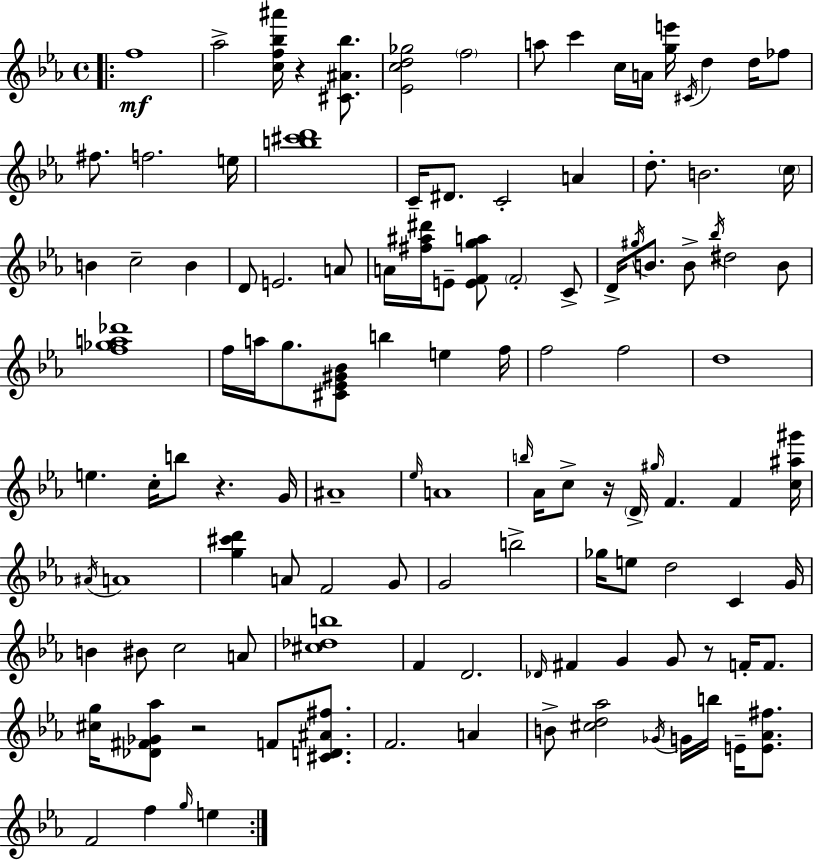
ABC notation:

X:1
T:
M:C
L:1/8
K:Eb
|: !mf!f8 | !accent!a4 [cfb^a']/2 z2 [^C^Ab]3/2 | [Ecd_g]4 f4 | =a c'2 c/2 =A/2 [g=e']/2 {/^C/2} d2 d/2 _f |
^f3/2 =f6 =e/2 | [=b^c'd']8 | !tenuto!C/2 ^D3/2 .C4 =A2 | .d3/2 =B6 c/2 |
=B2 !tenuto!c4 =B2 | D =E6 =A | =A/2 [^f^a^d']/2 !tenuto!=E [=E=Fg=a] .=F4 !accent!C | !accent!D/2 {/^g/2} =B3/2 !accent!=B {/_b/2} ^d4 =B |
[f_g=a_d']8 | f/2 =a/2 g3/2 [^CE^GB] =b2 =e2 f/2 | f4 f4 | d8 |
=e3 .c/2 =b z3 G/2 | !tenuto!^A8 | {e/2} =A8 | {=b/2} A/2 !accent!c z/2 !accent!D/2 {^g/2} F3 F2 [c^a^g']/2 |
{/^A/2} =A8 | [g^c'd']2 =A F4 G | G4 !accent!=b4 | _g/2 =e d4 C2 =G/2 |
=B2 ^B c4 =A | [^c_d=b]8 | F2 D6 | {_D/2} ^F2 G2 G z .=F/2 =F3/2 |
[^cg]/2 [_D^F_Ga] z4 =F [^C=D^A^f]3/2 | F6 =A2 | !accent!=B [^cda]4 {/_G/2} =G/2 =b/2 !tenuto!=E/2 [=EA^f]3/2 | F4 f2 {g/2} =e2 :|